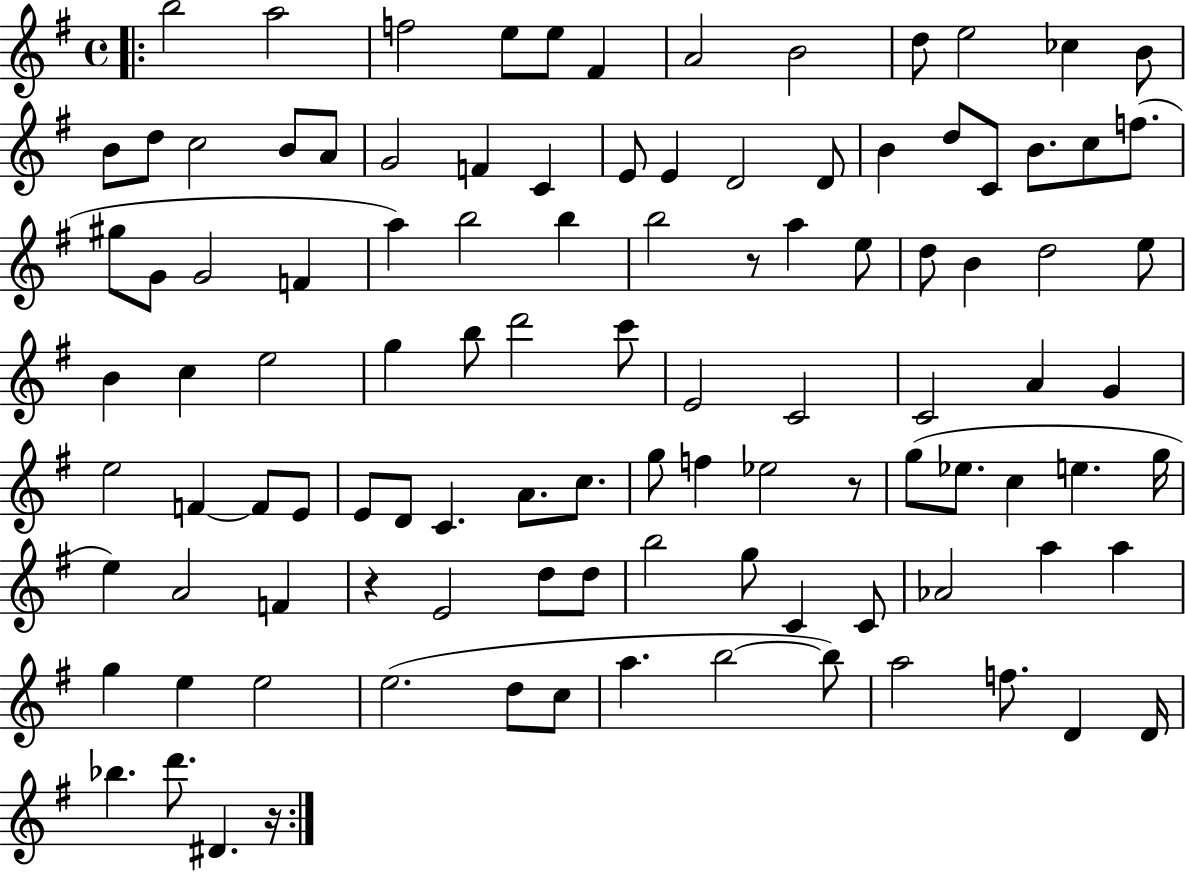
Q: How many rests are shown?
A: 4